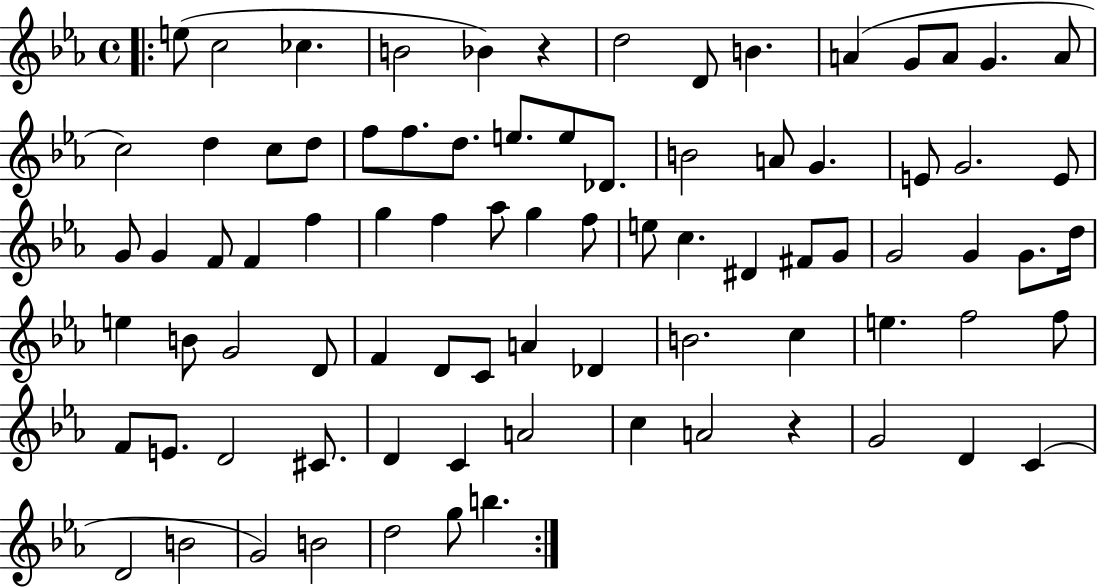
{
  \clef treble
  \time 4/4
  \defaultTimeSignature
  \key ees \major
  \repeat volta 2 { \bar ".|:" e''8( c''2 ces''4. | b'2 bes'4) r4 | d''2 d'8 b'4. | a'4( g'8 a'8 g'4. a'8 | \break c''2) d''4 c''8 d''8 | f''8 f''8. d''8. e''8. e''8 des'8. | b'2 a'8 g'4. | e'8 g'2. e'8 | \break g'8 g'4 f'8 f'4 f''4 | g''4 f''4 aes''8 g''4 f''8 | e''8 c''4. dis'4 fis'8 g'8 | g'2 g'4 g'8. d''16 | \break e''4 b'8 g'2 d'8 | f'4 d'8 c'8 a'4 des'4 | b'2. c''4 | e''4. f''2 f''8 | \break f'8 e'8. d'2 cis'8. | d'4 c'4 a'2 | c''4 a'2 r4 | g'2 d'4 c'4( | \break d'2 b'2 | g'2) b'2 | d''2 g''8 b''4. | }
}